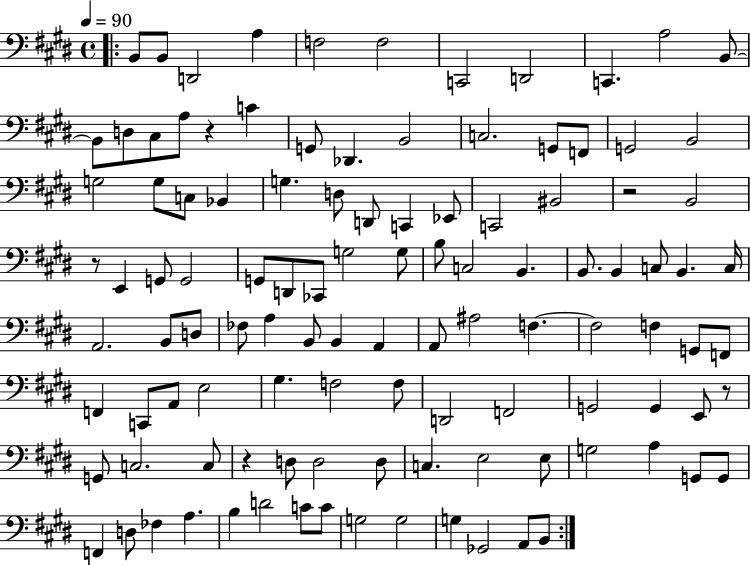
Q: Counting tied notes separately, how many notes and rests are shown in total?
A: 111